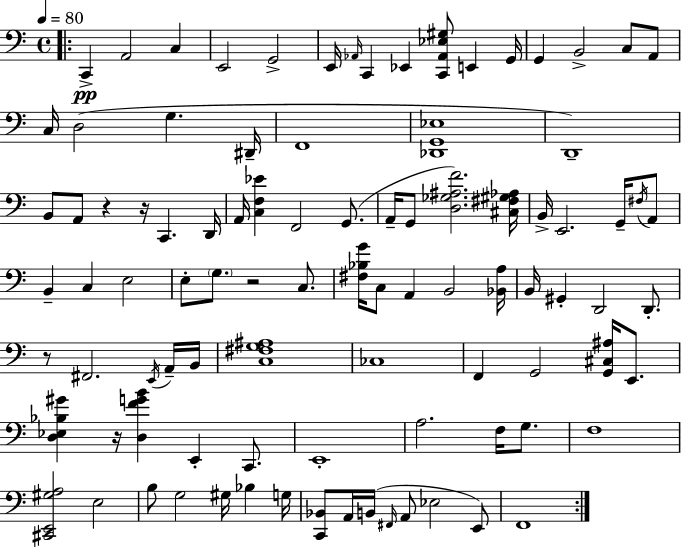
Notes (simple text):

C2/q A2/h C3/q E2/h G2/h E2/s {Ab2/s} C2/q Eb2/q [C2,Ab2,Eb3,G#3]/e E2/q G2/s G2/q B2/h C3/e A2/e C3/s D3/h G3/q. D#2/s F2/w [Db2,G2,Eb3]/w D2/w B2/e A2/e R/q R/s C2/q. D2/s A2/s [C3,F3,Eb4]/q F2/h G2/e. A2/s G2/e [D3,Gb3,A#3,F4]/h. [C#3,F#3,G#3,Ab3]/s B2/s E2/h. G2/s {F#3/s} A2/e B2/q C3/q E3/h E3/e G3/e. R/h C3/e. [F#3,Bb3,G4]/s C3/e A2/q B2/h [Bb2,A3]/s B2/s G#2/q D2/h D2/e. R/e F#2/h. {E2/s} A2/s B2/s [C3,F#3,G3,A#3]/w Cb3/w F2/q G2/h [G2,C#3,A#3]/s E2/e. [D3,Eb3,Bb3,G#4]/q R/s [D3,F4,G4,B4]/q E2/q C2/e. E2/w A3/h. F3/s G3/e. F3/w [C#2,E2,G#3,A3]/h E3/h B3/e G3/h G#3/s Bb3/q G3/s [C2,Bb2]/e A2/s B2/s {F#2/s} A2/e Eb3/h E2/e F2/w